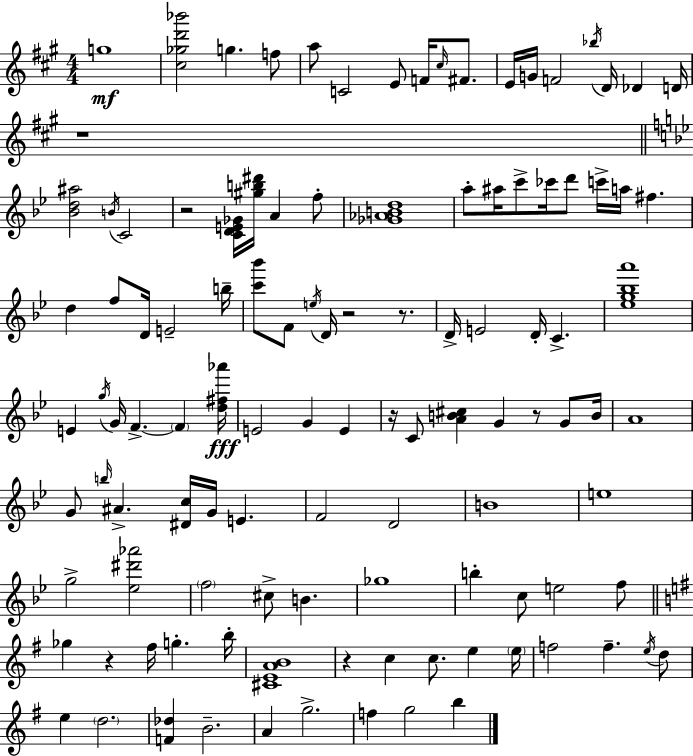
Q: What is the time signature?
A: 4/4